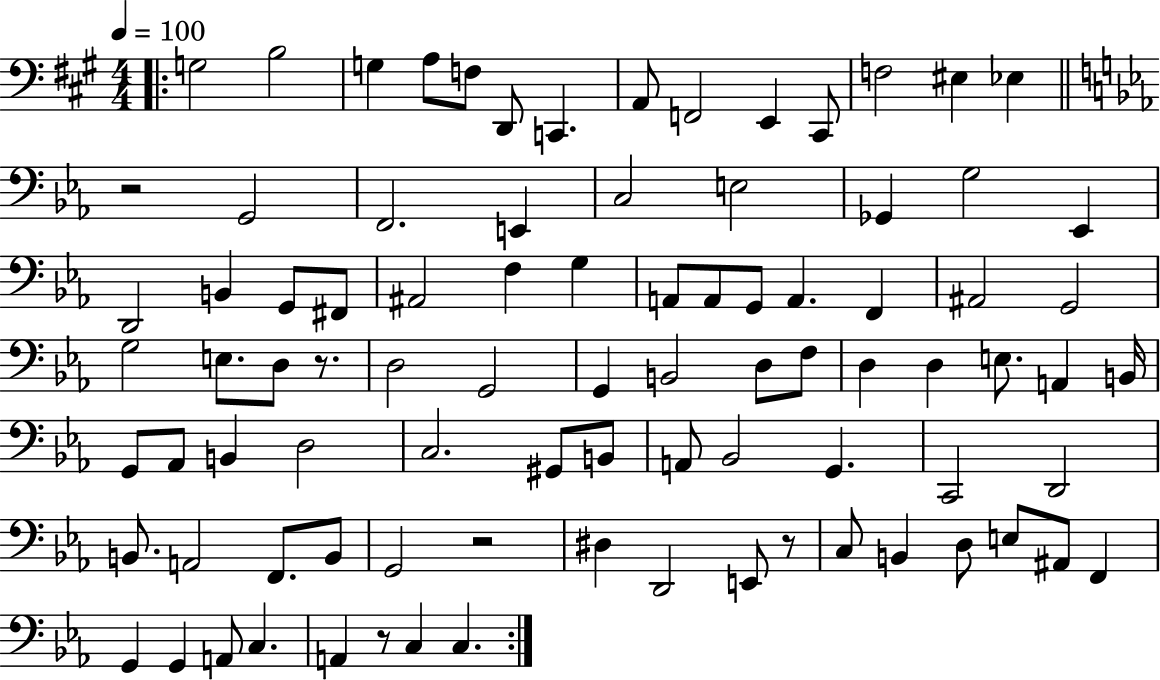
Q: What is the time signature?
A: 4/4